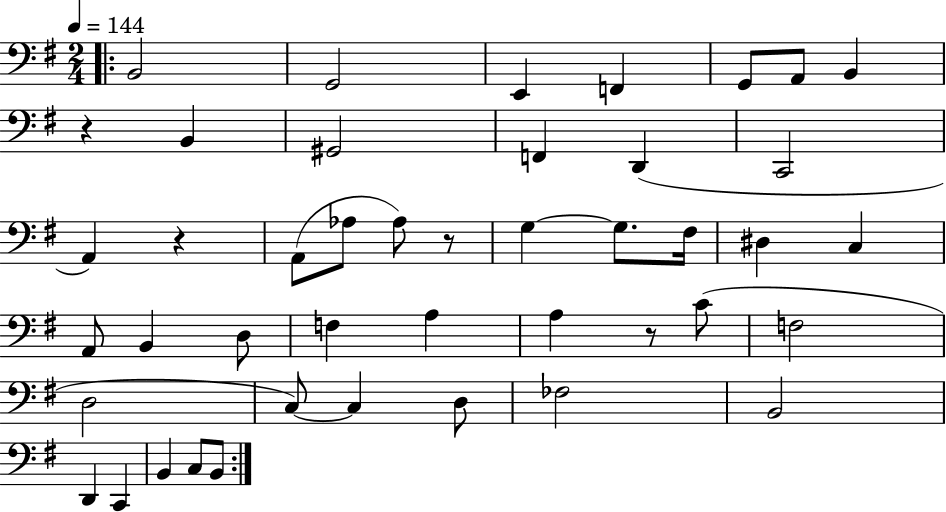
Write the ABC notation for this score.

X:1
T:
M:2/4
L:1/8
Q:1/4=144
K:G clef=bass
|: B,,4 | G,,4 | E,,2 =F,,2 | G,, A,, B,,2 |
z2 B,,2 | ^G,,4 | =F,,2 (D,,2 | C,,4 |
A,,2) z2 | (A,, _A, _A,) z | G,2- G,3/2 F,/2 | ^D,2 C,2 |
A,, B,,2 D, | =F,2 A,2 | A,2 z (C | =F,4 |
D,4 | C,-) C,2 D, | _F,4 | B,,4 |
D,,2 C,,2 | B,,2 C, B,, :|